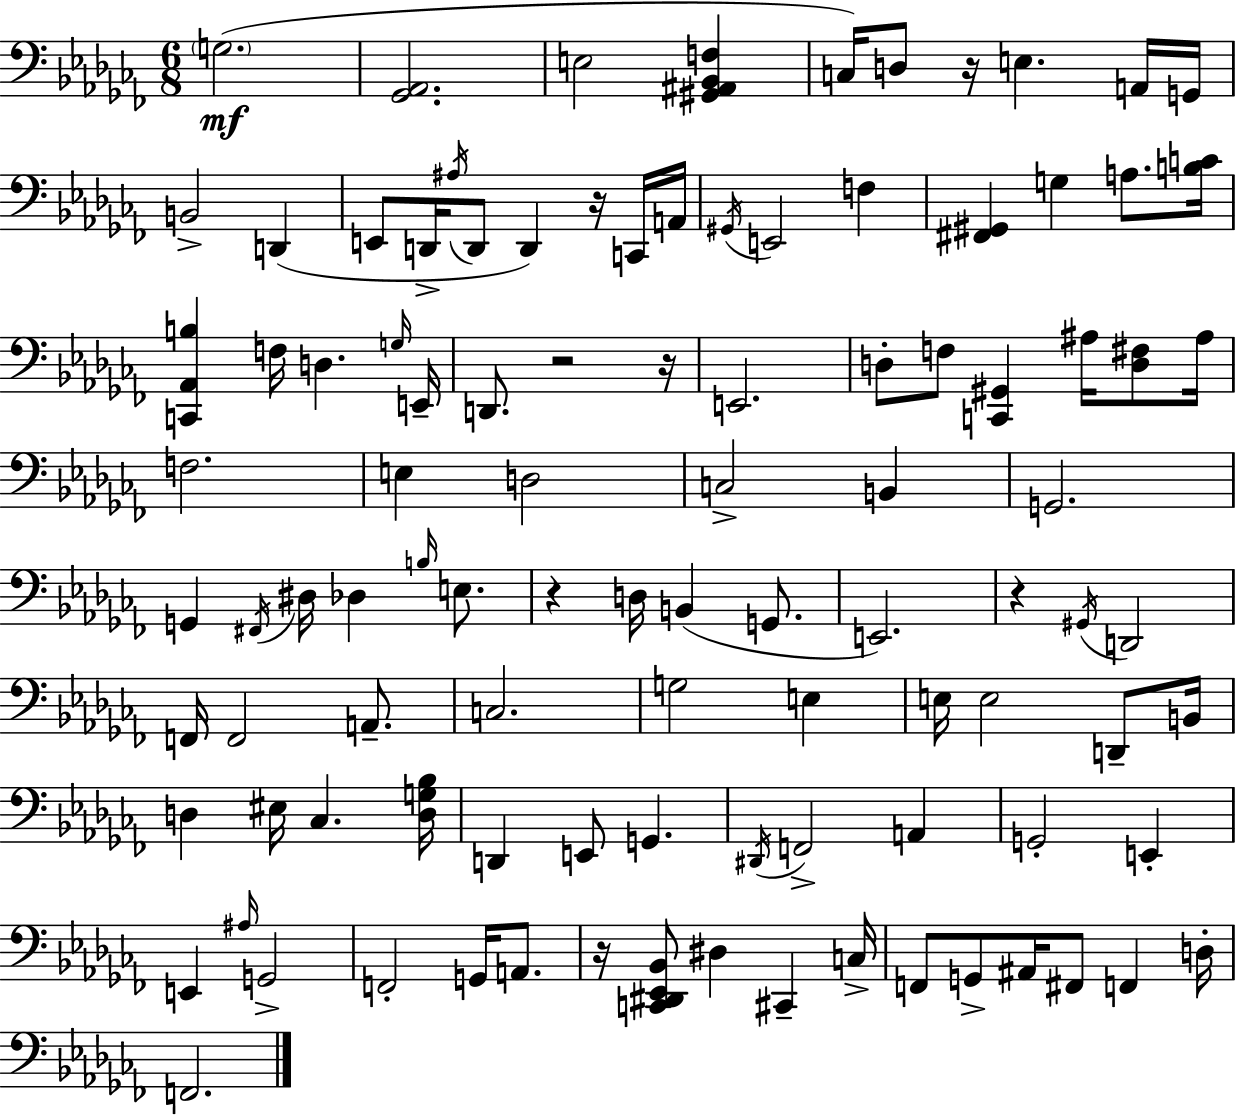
{
  \clef bass
  \numericTimeSignature
  \time 6/8
  \key aes \minor
  \parenthesize g2.(\mf | <ges, aes,>2. | e2 <gis, ais, bes, f>4 | c16) d8 r16 e4. a,16 g,16 | \break b,2-> d,4( | e,8 d,16-> \acciaccatura { ais16 } d,8 d,4) r16 c,16 a,16 | \acciaccatura { gis,16 } e,2 f4 | <fis, gis,>4 g4 a8. <b c'>16 | \break <c, aes, b>4 f16 d4. \grace { g16 } e,16-- | d,8. r2 r16 | e,2. | d8-. f8 <c, gis,>4 ais16 <d fis>8 ais16 | \break f2. | e4 d2 | c2-> b,4 | g,2. | \break g,4 \acciaccatura { fis,16 } dis16 des4 \grace { b16 } e8. | r4 d16 b,4( g,8. | e,2.) | r4 \acciaccatura { gis,16 } d,2 | \break f,16 f,2 a,8.-- | c2. | g2 e4 | e16 e2 d,8-- b,16 | \break d4 eis16 ces4. <d g bes>16 | d,4 e,8 g,4. | \acciaccatura { dis,16 } f,2-> a,4 | g,2-. e,4-. | \break e,4 \grace { ais16 } g,2-> | f,2-. g,16 a,8. | r16 <c, dis, ees, bes,>8 dis4 cis,4-- c16-> | f,8 g,8-> ais,16 fis,8 f,4 d16-. | \break f,2. | \bar "|."
}